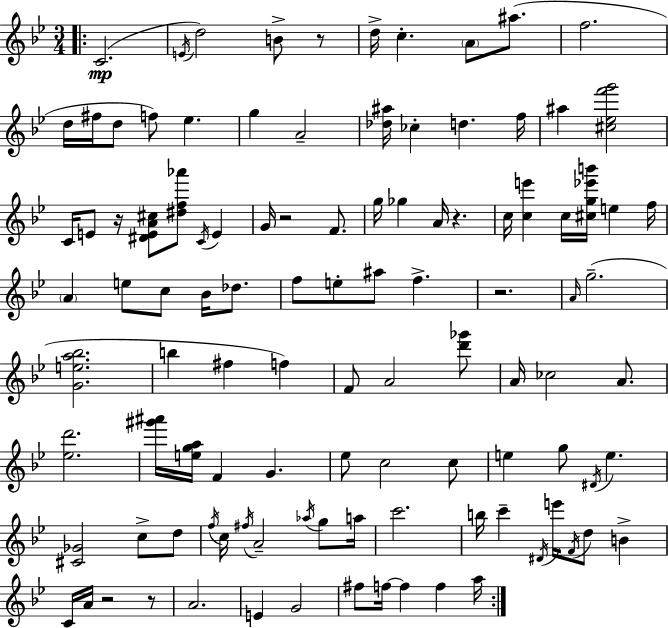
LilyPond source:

{
  \clef treble
  \numericTimeSignature
  \time 3/4
  \key bes \major
  \repeat volta 2 { \bar ".|:" c'2.(\mp | \acciaccatura { e'16 } d''2) b'8-> r8 | d''16-> c''4.-. \parenthesize a'8 ais''8.( | f''2. | \break d''16 fis''16 d''8 f''8) ees''4. | g''4 a'2-- | <des'' ais''>16 ces''4-. d''4. f''16 | ais''4 <cis'' ees'' f''' g'''>2 | \break c'16 e'8 r16 <dis' e' a' cis''>8 <dis'' f'' aes'''>8 \acciaccatura { c'16 } e'4 | g'16 r2 f'8. | g''16 ges''4 a'16 r4. | c''16 <c'' e'''>4 c''16 <cis'' g'' ees''' b'''>16 e''4 f''16 | \break \parenthesize a'4 e''8 c''8 bes'16 des''8. | f''8 e''8-. ais''8 f''4.-> | r2. | \grace { a'16 } g''2.--( | \break <g' e'' a'' bes''>2. | b''4 fis''4 f''4) | f'8 a'2 <d''' ges'''>8 | a'16 ces''2 a'8. | \break <ees'' d'''>2. | <gis''' ais'''>16 <e'' g'' a''>16 f'4 g'4. | ees''8 c''2 c''8 | e''4 g''8 \acciaccatura { dis'16 } e''4. | \break <cis' ges'>2 c''8-> d''8 | \acciaccatura { f''16 } c''16 \acciaccatura { fis''16 } a'2-- \acciaccatura { aes''16 } g''8 a''16 | c'''2. | b''16 c'''4-- \acciaccatura { dis'16 } e'''16 \acciaccatura { f'16 } d''8 b'4-> | \break c'16 a'16 r2 r8 | a'2. | e'4 g'2 | fis''8 f''16~ f''4 f''4 a''16 | \break }
}